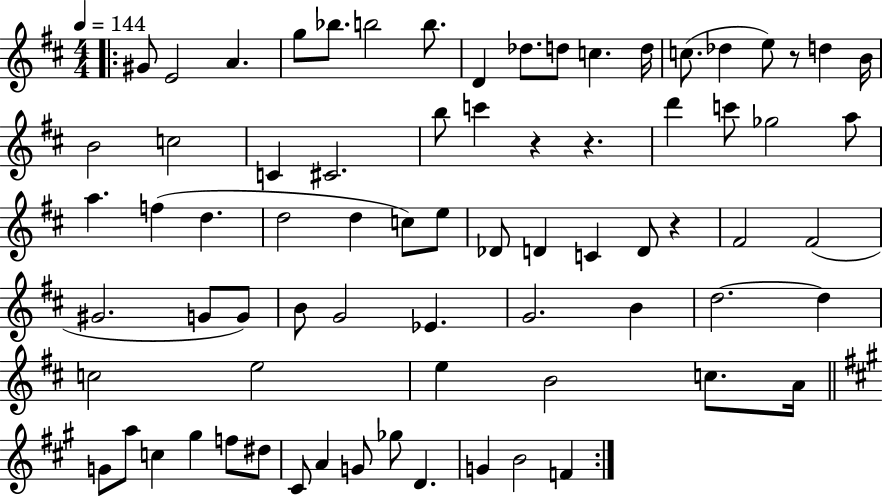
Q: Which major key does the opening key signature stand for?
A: D major